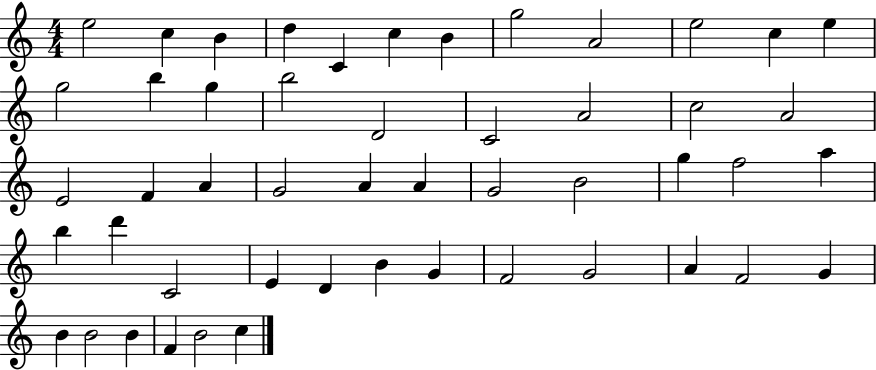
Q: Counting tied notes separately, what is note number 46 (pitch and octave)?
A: B4